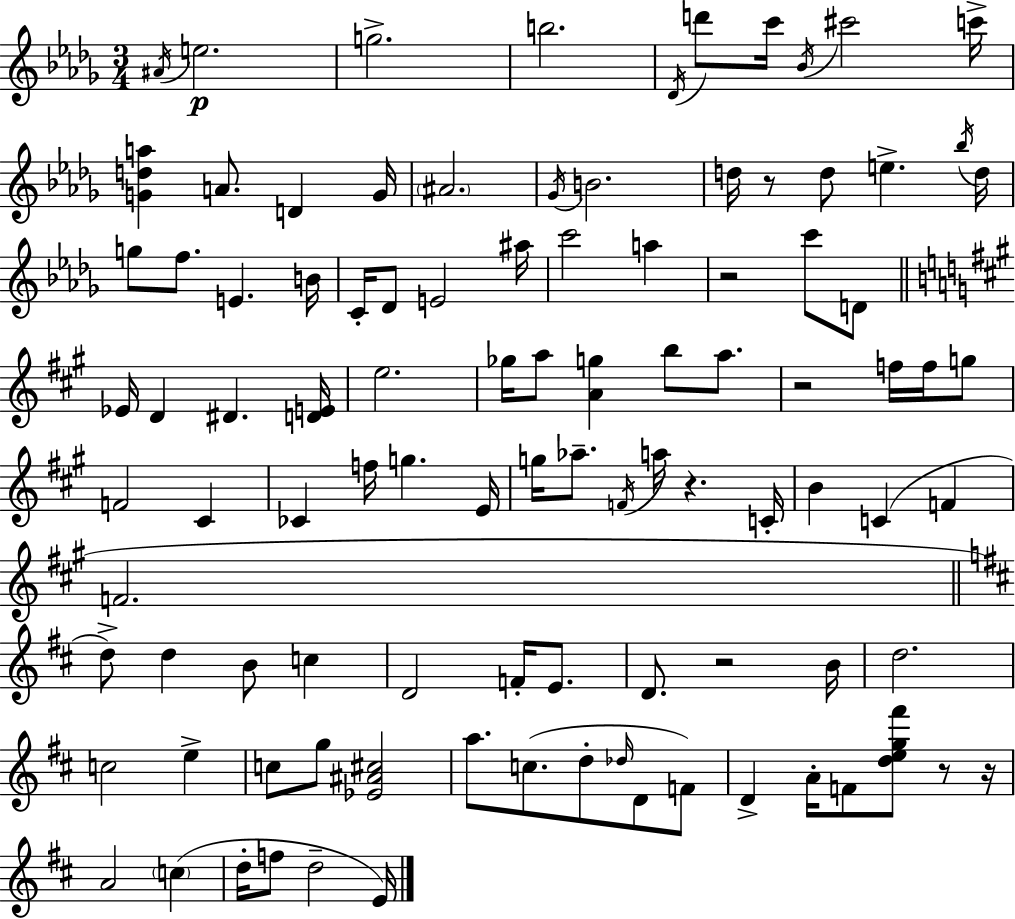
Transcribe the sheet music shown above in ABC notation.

X:1
T:
M:3/4
L:1/8
K:Bbm
{/^A/2} !p!=e6 | !accent!=g6 | =b6 | {/D/2} =d' c'/2 {/B/2} ^c'4 !accent!=c'/2 |
[=G=d=a]2 =A3/2 =D2 =G/2 | ^A6 | {/G/2} =B6 | =d/2 z =d !accent!=e3 {/b/2} =d/2 |
=g f3/2 =E3 =B/2 | .C/2 D =E4 ^a/2 | c'4 =a2 | z4 c' =D ||
K:A
_E/2 D2 ^D3 [=D=E]/2 | e6 | _g/2 a [A=g]2 b a3/2 | z4 =f/2 =f/2 =g |
=F4 C2 | _C2 =f/2 =g3 E/2 | =g/2 !tenuto!_a3/2 {/=F/2} =a/2 z3 .=C/2 | B2 (=C2 =F2 |
=F6 ||
K:D
!accent!d) d2 B =c2 | D4 .=F/2 E3/2 | D3/2 z4 B/2 | d6 |
=c4 !accent!e2 | =c g [_E^A^c]4 | a3/2 (=c3/2 .d {_d/2} =D =F) | !accent!D2 .A/2 =F [deg^f'] z z/2 |
A4 (=c2 | .d/2 =f !tenuto!d4 E/2) |]